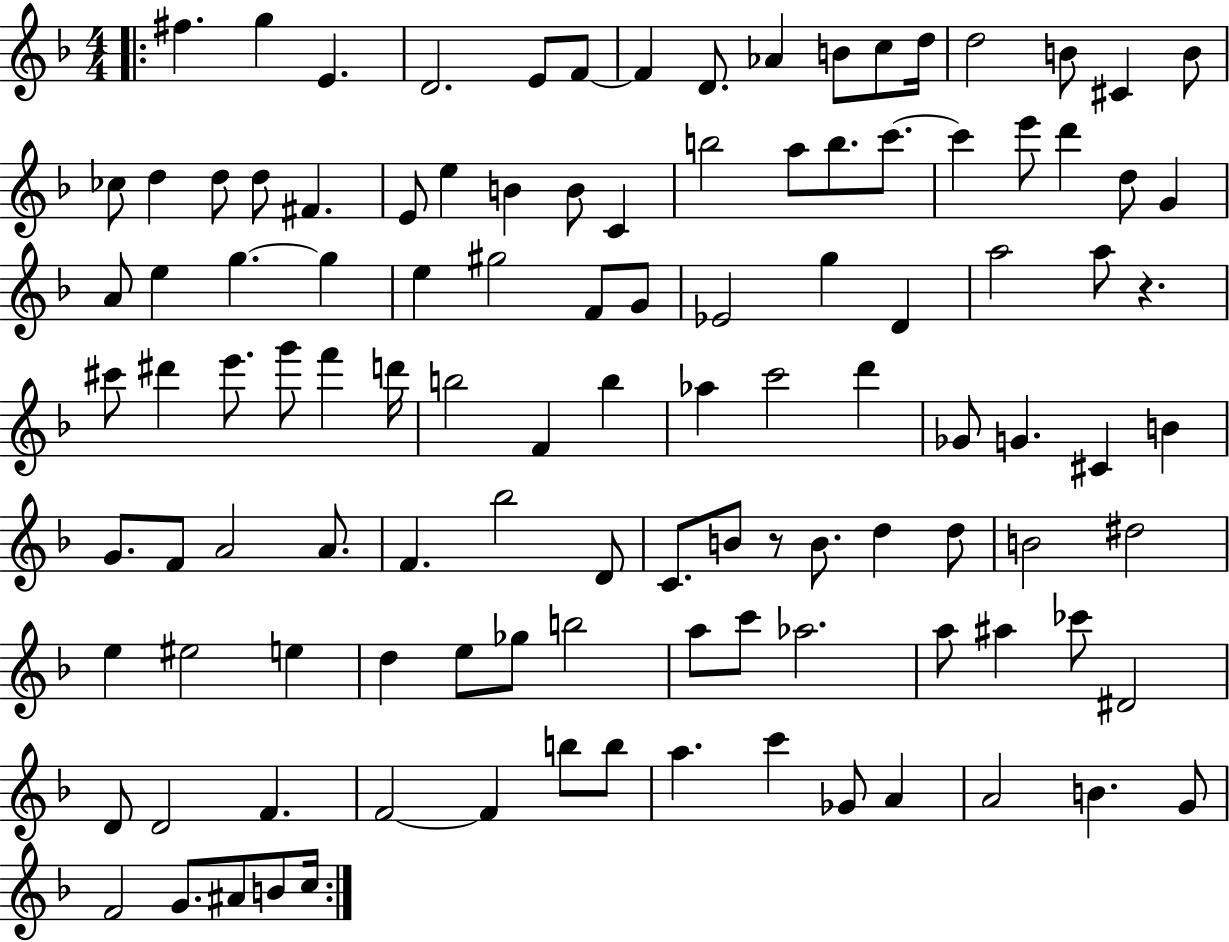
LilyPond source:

{
  \clef treble
  \numericTimeSignature
  \time 4/4
  \key f \major
  \repeat volta 2 { \bar ".|:" fis''4. g''4 e'4. | d'2. e'8 f'8~ | f'4 d'8. aes'4 b'8 c''8 d''16 | d''2 b'8 cis'4 b'8 | \break ces''8 d''4 d''8 d''8 fis'4. | e'8 e''4 b'4 b'8 c'4 | b''2 a''8 b''8. c'''8.~ | c'''4 e'''8 d'''4 d''8 g'4 | \break a'8 e''4 g''4.~ g''4 | e''4 gis''2 f'8 g'8 | ees'2 g''4 d'4 | a''2 a''8 r4. | \break cis'''8 dis'''4 e'''8. g'''8 f'''4 d'''16 | b''2 f'4 b''4 | aes''4 c'''2 d'''4 | ges'8 g'4. cis'4 b'4 | \break g'8. f'8 a'2 a'8. | f'4. bes''2 d'8 | c'8. b'8 r8 b'8. d''4 d''8 | b'2 dis''2 | \break e''4 eis''2 e''4 | d''4 e''8 ges''8 b''2 | a''8 c'''8 aes''2. | a''8 ais''4 ces'''8 dis'2 | \break d'8 d'2 f'4. | f'2~ f'4 b''8 b''8 | a''4. c'''4 ges'8 a'4 | a'2 b'4. g'8 | \break f'2 g'8. ais'8 b'8 c''16 | }
}